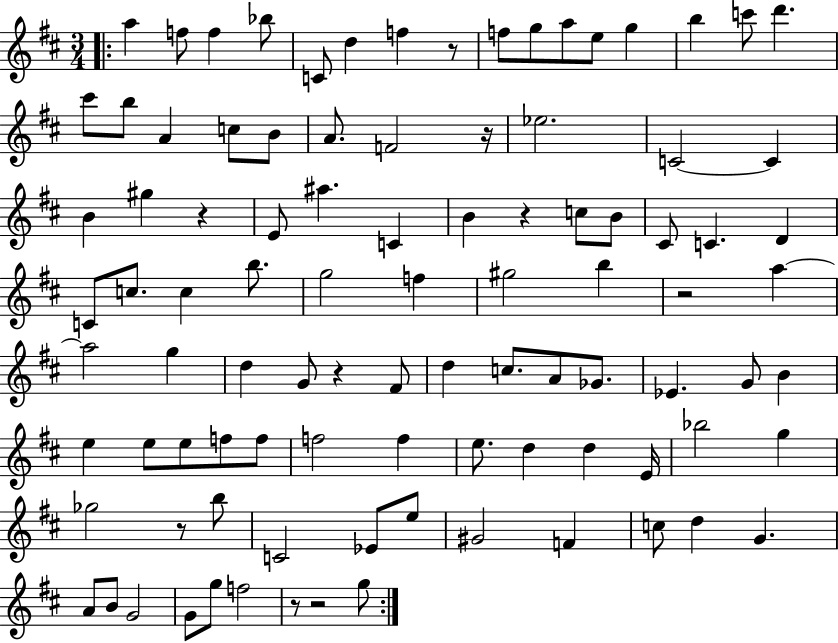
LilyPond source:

{
  \clef treble
  \numericTimeSignature
  \time 3/4
  \key d \major
  \repeat volta 2 { \bar ".|:" a''4 f''8 f''4 bes''8 | c'8 d''4 f''4 r8 | f''8 g''8 a''8 e''8 g''4 | b''4 c'''8 d'''4. | \break cis'''8 b''8 a'4 c''8 b'8 | a'8. f'2 r16 | ees''2. | c'2~ c'4 | \break b'4 gis''4 r4 | e'8 ais''4. c'4 | b'4 r4 c''8 b'8 | cis'8 c'4. d'4 | \break c'8 c''8. c''4 b''8. | g''2 f''4 | gis''2 b''4 | r2 a''4~ | \break a''2 g''4 | d''4 g'8 r4 fis'8 | d''4 c''8. a'8 ges'8. | ees'4. g'8 b'4 | \break e''4 e''8 e''8 f''8 f''8 | f''2 f''4 | e''8. d''4 d''4 e'16 | bes''2 g''4 | \break ges''2 r8 b''8 | c'2 ees'8 e''8 | gis'2 f'4 | c''8 d''4 g'4. | \break a'8 b'8 g'2 | g'8 g''8 f''2 | r8 r2 g''8 | }
}